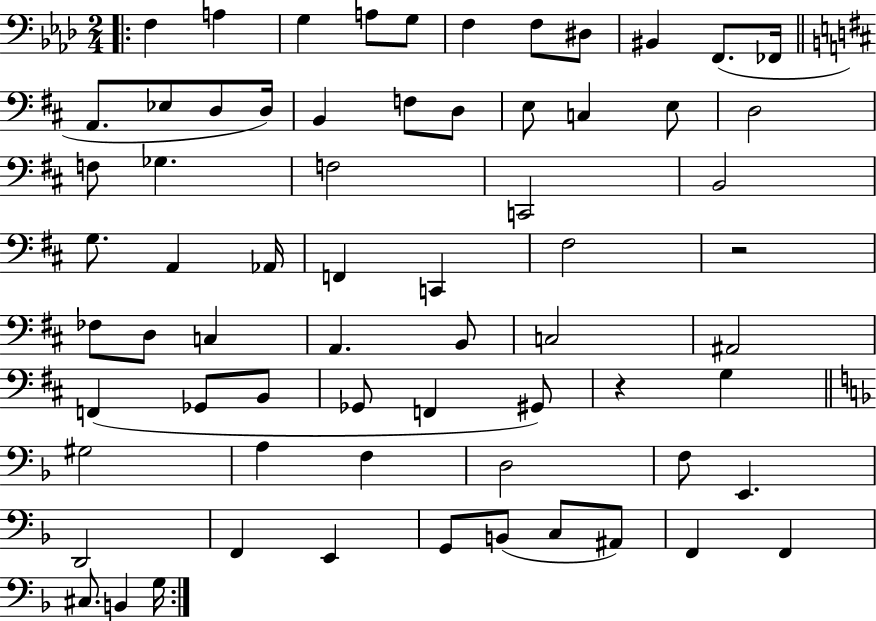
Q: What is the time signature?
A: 2/4